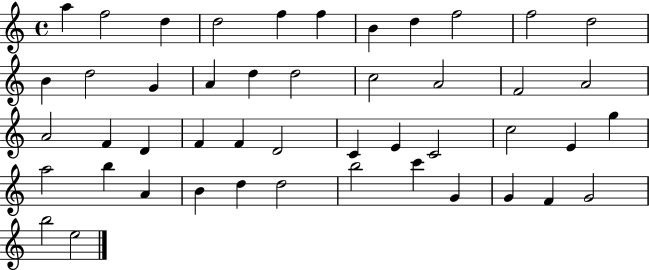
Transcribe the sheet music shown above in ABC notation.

X:1
T:
M:C
L:1/8
K:C
a2 f4 d2 | d4 f2 f2 | B2 d2 f4 | f4 d4 |
B2 d4 G2 | A2 d2 d4 | c4 A4 | F4 A4 |
A4 F2 D2 | F2 F2 D4 | C2 E2 C4 | c4 E2 g2 |
a4 b2 A2 | B2 d2 d4 | b4 c'2 G2 | G2 F2 G4 |
b4 e4 |]